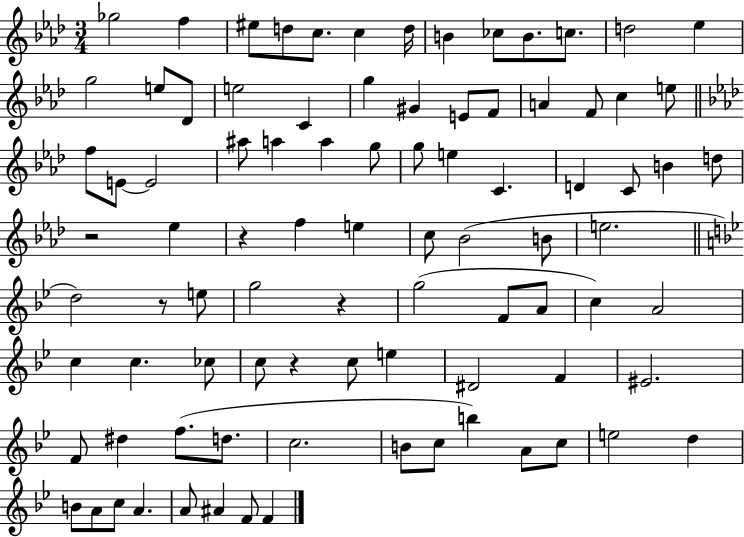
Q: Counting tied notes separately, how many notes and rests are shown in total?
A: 89